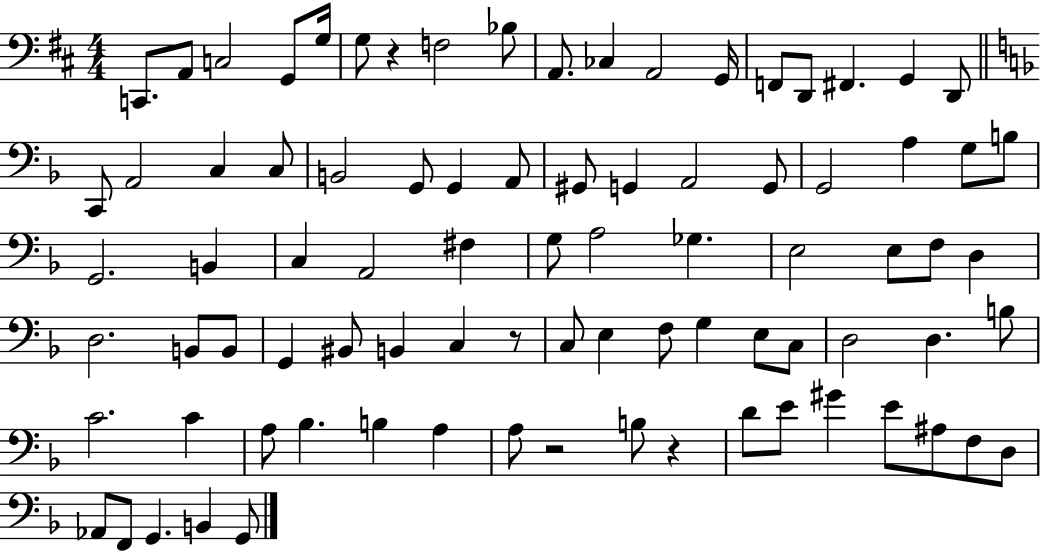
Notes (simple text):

C2/e. A2/e C3/h G2/e G3/s G3/e R/q F3/h Bb3/e A2/e. Cb3/q A2/h G2/s F2/e D2/e F#2/q. G2/q D2/e C2/e A2/h C3/q C3/e B2/h G2/e G2/q A2/e G#2/e G2/q A2/h G2/e G2/h A3/q G3/e B3/e G2/h. B2/q C3/q A2/h F#3/q G3/e A3/h Gb3/q. E3/h E3/e F3/e D3/q D3/h. B2/e B2/e G2/q B#2/e B2/q C3/q R/e C3/e E3/q F3/e G3/q E3/e C3/e D3/h D3/q. B3/e C4/h. C4/q A3/e Bb3/q. B3/q A3/q A3/e R/h B3/e R/q D4/e E4/e G#4/q E4/e A#3/e F3/e D3/e Ab2/e F2/e G2/q. B2/q G2/e